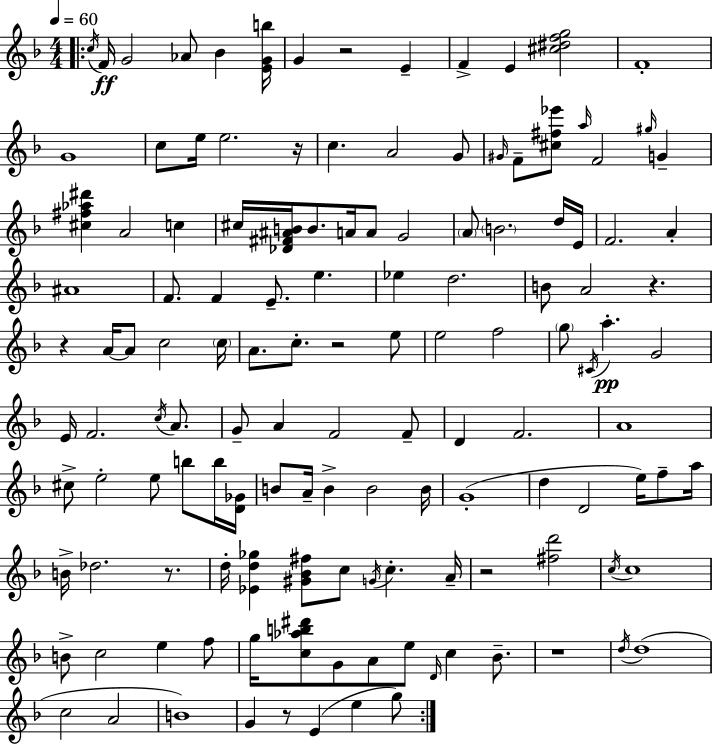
{C5/s} F4/s G4/h Ab4/e Bb4/q [E4,G4,B5]/s G4/q R/h E4/q F4/q E4/q [C#5,D#5,F5,G5]/h F4/w G4/w C5/e E5/s E5/h. R/s C5/q. A4/h G4/e {G#4/s} F4/e [C#5,F#5,Eb6]/e {A5/s} F4/h {G#5/s} G4/q [C#5,F#5,Ab5,D#6]/q A4/h C5/q C#5/s [Db4,F#4,A#4,B4]/s B4/e. A4/s A4/e G4/h A4/e B4/h. D5/s E4/s F4/h. A4/q A#4/w F4/e. F4/q E4/e. E5/q. Eb5/q D5/h. B4/e A4/h R/q. R/q A4/s A4/e C5/h C5/s A4/e. C5/e. R/h E5/e E5/h F5/h G5/e {C#4/s} A5/q. G4/h E4/s F4/h. {C5/s} A4/e. G4/e A4/q F4/h F4/e D4/q F4/h. A4/w C#5/e E5/h E5/e B5/e B5/s [D4,Gb4]/s B4/e A4/s B4/q B4/h B4/s G4/w D5/q D4/h E5/s F5/e A5/s B4/s Db5/h. R/e. D5/s [Eb4,D5,Gb5]/q [G#4,Bb4,F#5]/e C5/e {G4/s} C5/q. A4/s R/h [F#5,D6]/h {C5/s} C5/w B4/e C5/h E5/q F5/e G5/s [C5,Ab5,B5,D#6]/e G4/e A4/e E5/e {D4/s} C5/q Bb4/e. R/w {D5/s} D5/w C5/h A4/h B4/w G4/q R/e E4/q E5/q G5/e